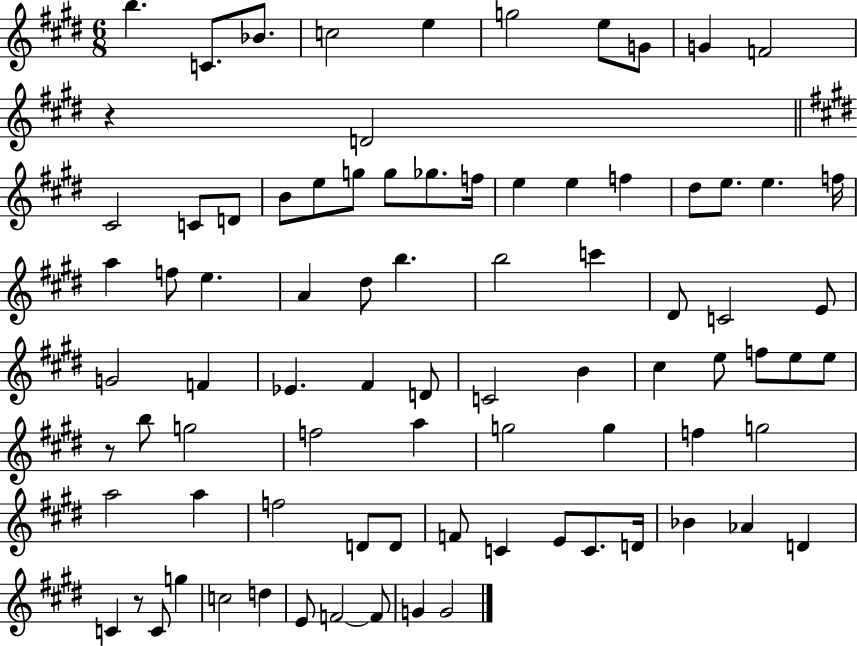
{
  \clef treble
  \numericTimeSignature
  \time 6/8
  \key e \major
  b''4. c'8. bes'8. | c''2 e''4 | g''2 e''8 g'8 | g'4 f'2 | \break r4 d'2 | \bar "||" \break \key e \major cis'2 c'8 d'8 | b'8 e''8 g''8 g''8 ges''8. f''16 | e''4 e''4 f''4 | dis''8 e''8. e''4. f''16 | \break a''4 f''8 e''4. | a'4 dis''8 b''4. | b''2 c'''4 | dis'8 c'2 e'8 | \break g'2 f'4 | ees'4. fis'4 d'8 | c'2 b'4 | cis''4 e''8 f''8 e''8 e''8 | \break r8 b''8 g''2 | f''2 a''4 | g''2 g''4 | f''4 g''2 | \break a''2 a''4 | f''2 d'8 d'8 | f'8 c'4 e'8 c'8. d'16 | bes'4 aes'4 d'4 | \break c'4 r8 c'8 g''4 | c''2 d''4 | e'8 f'2~ f'8 | g'4 g'2 | \break \bar "|."
}